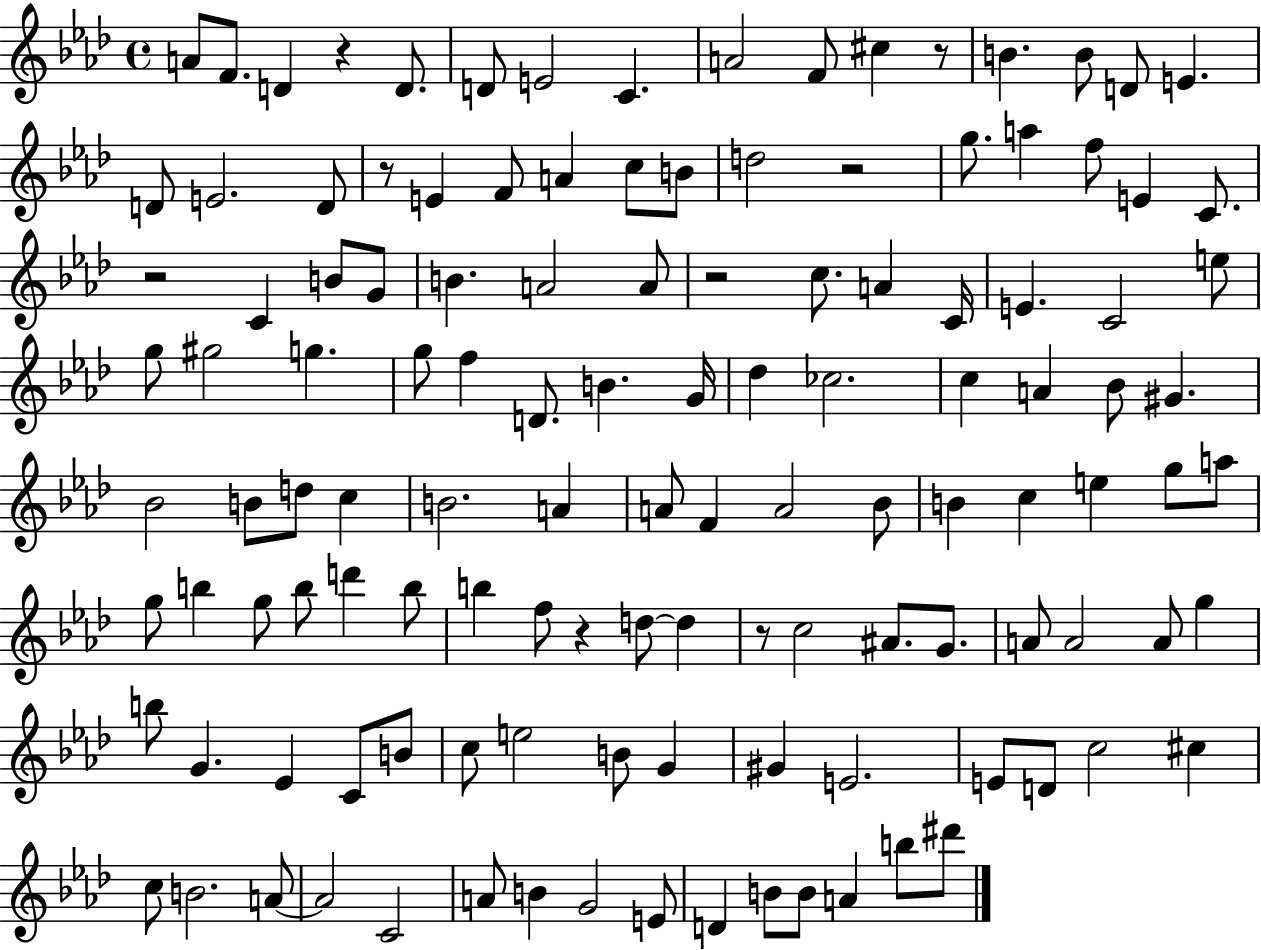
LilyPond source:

{
  \clef treble
  \time 4/4
  \defaultTimeSignature
  \key aes \major
  a'8 f'8. d'4 r4 d'8. | d'8 e'2 c'4. | a'2 f'8 cis''4 r8 | b'4. b'8 d'8 e'4. | \break d'8 e'2. d'8 | r8 e'4 f'8 a'4 c''8 b'8 | d''2 r2 | g''8. a''4 f''8 e'4 c'8. | \break r2 c'4 b'8 g'8 | b'4. a'2 a'8 | r2 c''8. a'4 c'16 | e'4. c'2 e''8 | \break g''8 gis''2 g''4. | g''8 f''4 d'8. b'4. g'16 | des''4 ces''2. | c''4 a'4 bes'8 gis'4. | \break bes'2 b'8 d''8 c''4 | b'2. a'4 | a'8 f'4 a'2 bes'8 | b'4 c''4 e''4 g''8 a''8 | \break g''8 b''4 g''8 b''8 d'''4 b''8 | b''4 f''8 r4 d''8~ d''4 | r8 c''2 ais'8. g'8. | a'8 a'2 a'8 g''4 | \break b''8 g'4. ees'4 c'8 b'8 | c''8 e''2 b'8 g'4 | gis'4 e'2. | e'8 d'8 c''2 cis''4 | \break c''8 b'2. a'8~ | a'2 c'2 | a'8 b'4 g'2 e'8 | d'4 b'8 b'8 a'4 b''8 dis'''8 | \break \bar "|."
}